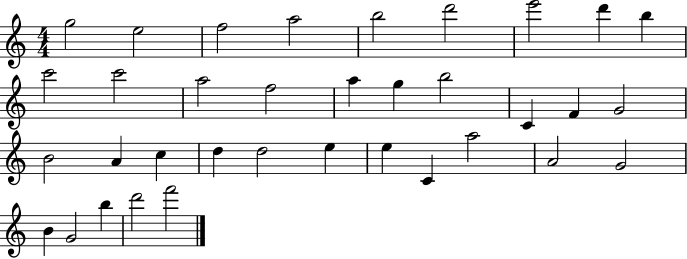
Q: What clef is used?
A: treble